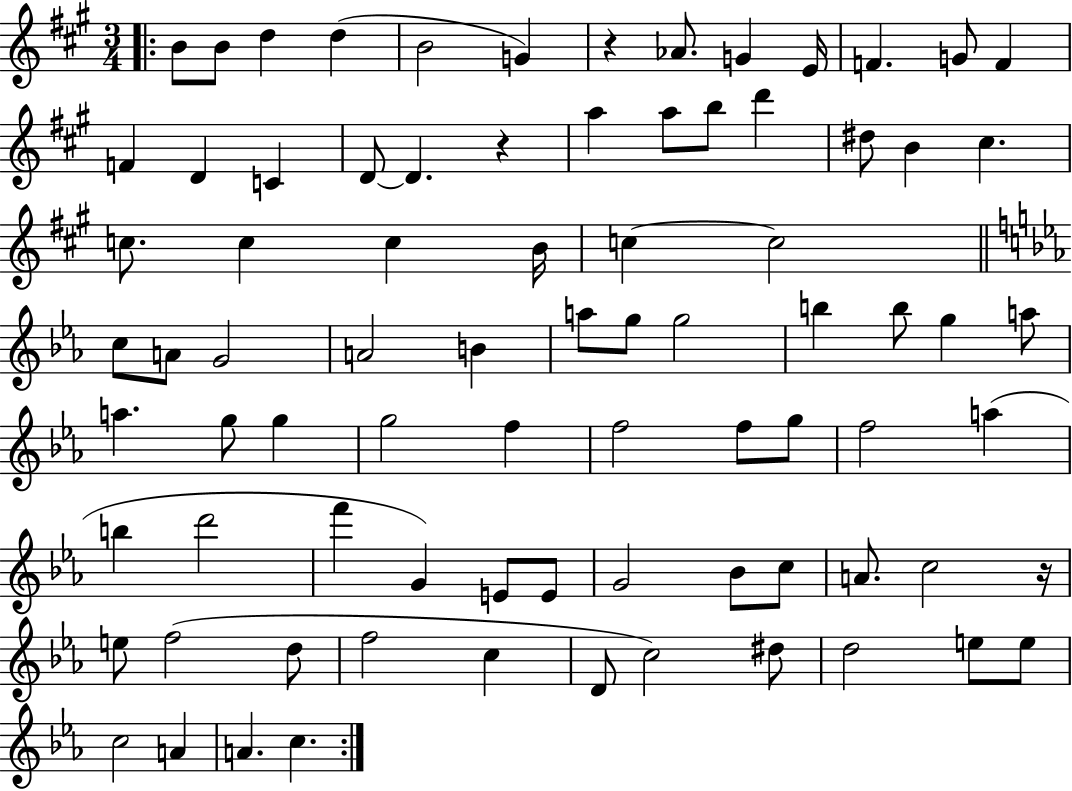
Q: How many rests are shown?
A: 3